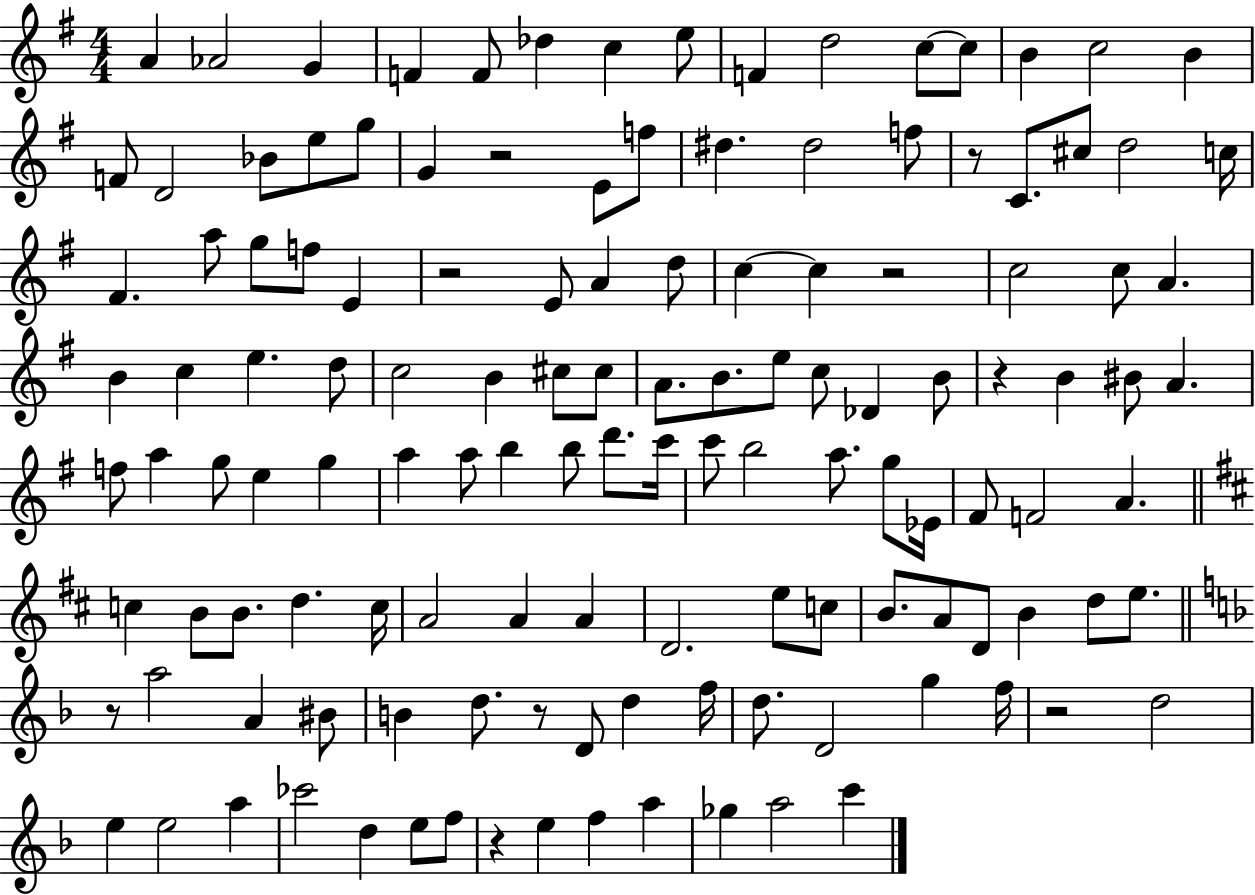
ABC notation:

X:1
T:
M:4/4
L:1/8
K:G
A2 _A4 G2 | =F2 =F _d2 c2 e | =F2 d4 c- c | B2 c4 B2 |
=F D4 _B e g | G2 z4 E =f | ^d3 ^d4 =f | z C3/2 ^c d4 =c/2 |
F3 a g =f E2 | z4 E A2 d | c2- c2 z4 | c4 c A3 |
B2 c2 e3 d | c4 B2 ^c ^c | A3/2 B3/2 e c _D2 B | z2 B2 ^B A3 |
=f a2 g e2 g2 | a2 a b2 b d'3/2 c'/2 | c' b4 a3/2 g _E/2 | F =F4 A3 ||
K:Bm
=c2 B B3/2 d3 =c/2 | A4 A2 A2 | D6 e =c | B3/2 A D B2 d e3/2 ||
K:F
z a4 A2 ^B | =B2 d3/2 z D d2 f/2 | d3/2 D4 g2 f/2 | z4 d4 |
e2 e4 a2 | _c'4 d2 e f | z2 e2 f2 a2 | _g2 a4 c'2 |]